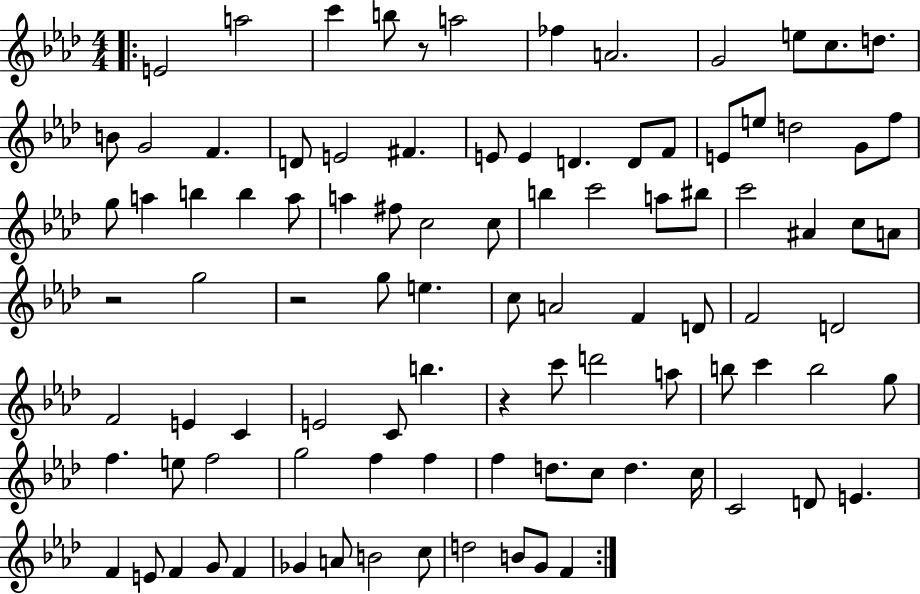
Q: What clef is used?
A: treble